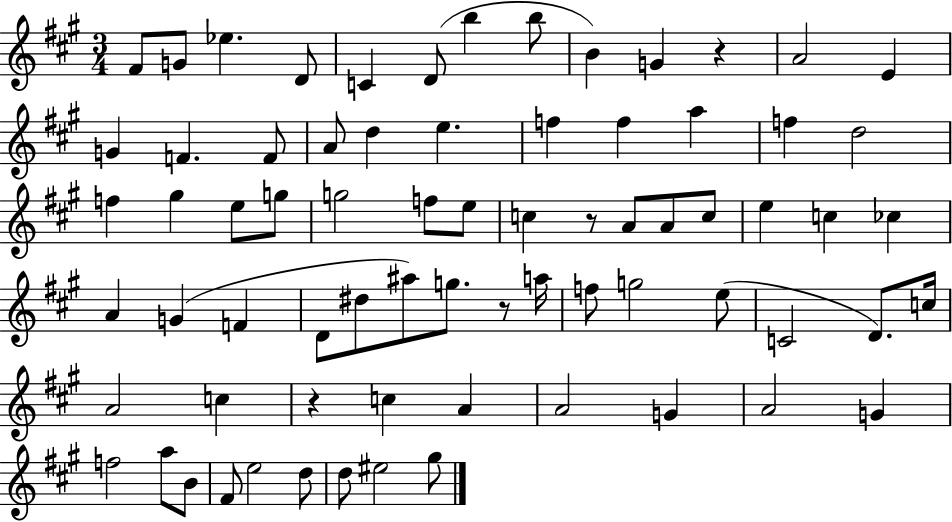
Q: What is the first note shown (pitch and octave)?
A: F#4